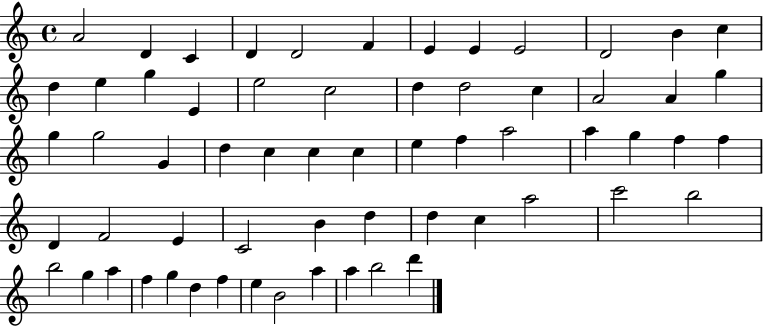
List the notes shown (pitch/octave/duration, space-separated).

A4/h D4/q C4/q D4/q D4/h F4/q E4/q E4/q E4/h D4/h B4/q C5/q D5/q E5/q G5/q E4/q E5/h C5/h D5/q D5/h C5/q A4/h A4/q G5/q G5/q G5/h G4/q D5/q C5/q C5/q C5/q E5/q F5/q A5/h A5/q G5/q F5/q F5/q D4/q F4/h E4/q C4/h B4/q D5/q D5/q C5/q A5/h C6/h B5/h B5/h G5/q A5/q F5/q G5/q D5/q F5/q E5/q B4/h A5/q A5/q B5/h D6/q